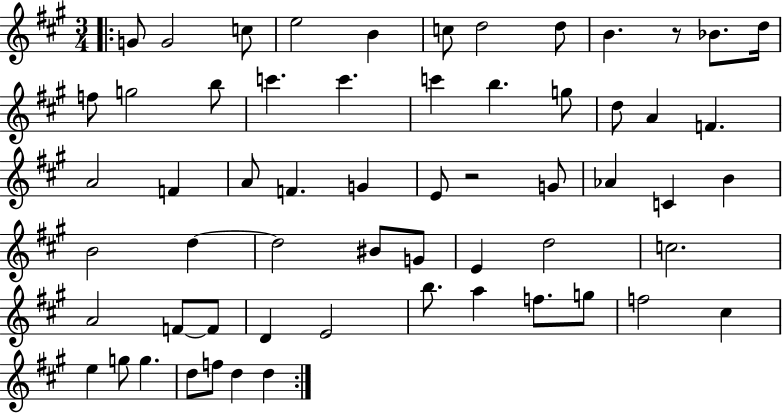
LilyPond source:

{
  \clef treble
  \numericTimeSignature
  \time 3/4
  \key a \major
  \repeat volta 2 { \bar ".|:" g'8 g'2 c''8 | e''2 b'4 | c''8 d''2 d''8 | b'4. r8 bes'8. d''16 | \break f''8 g''2 b''8 | c'''4. c'''4. | c'''4 b''4. g''8 | d''8 a'4 f'4. | \break a'2 f'4 | a'8 f'4. g'4 | e'8 r2 g'8 | aes'4 c'4 b'4 | \break b'2 d''4~ | d''2 bis'8 g'8 | e'4 d''2 | c''2. | \break a'2 f'8~ f'8 | d'4 e'2 | b''8. a''4 f''8. g''8 | f''2 cis''4 | \break e''4 g''8 g''4. | d''8 f''8 d''4 d''4 | }
}